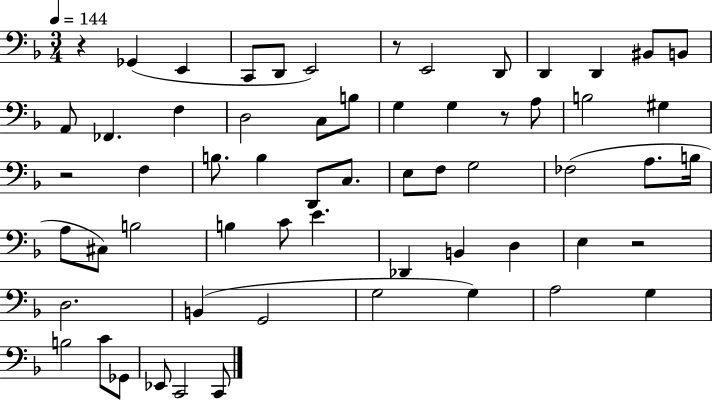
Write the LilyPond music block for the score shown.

{
  \clef bass
  \numericTimeSignature
  \time 3/4
  \key f \major
  \tempo 4 = 144
  r4 ges,4( e,4 | c,8 d,8 e,2) | r8 e,2 d,8 | d,4 d,4 bis,8 b,8 | \break a,8 fes,4. f4 | d2 c8 b8 | g4 g4 r8 a8 | b2 gis4 | \break r2 f4 | b8. b4 d,8 c8. | e8 f8 g2 | fes2( a8. b16 | \break a8 cis8) b2 | b4 c'8 e'4. | des,4 b,4 d4 | e4 r2 | \break d2. | b,4( g,2 | g2 g4) | a2 g4 | \break b2 c'8 ges,8 | ees,8 c,2 c,8 | \bar "|."
}